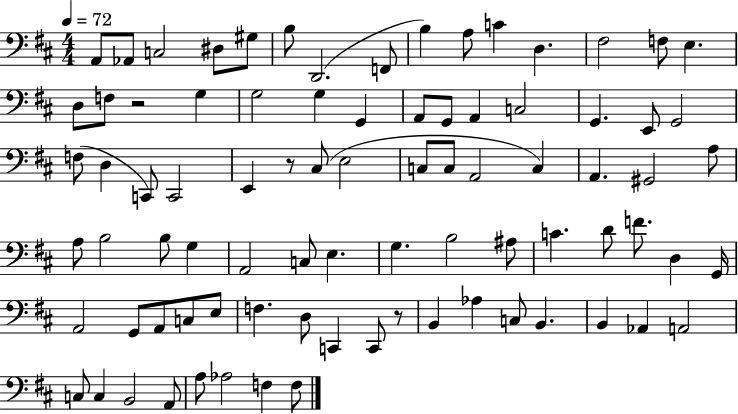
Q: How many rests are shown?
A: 3